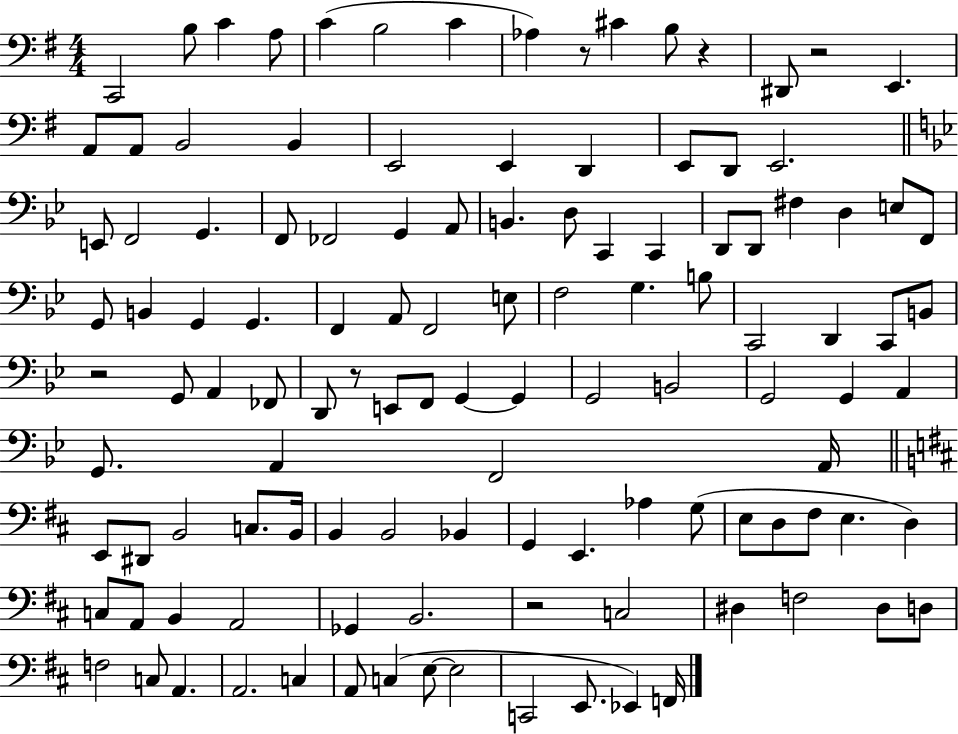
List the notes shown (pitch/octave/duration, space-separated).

C2/h B3/e C4/q A3/e C4/q B3/h C4/q Ab3/q R/e C#4/q B3/e R/q D#2/e R/h E2/q. A2/e A2/e B2/h B2/q E2/h E2/q D2/q E2/e D2/e E2/h. E2/e F2/h G2/q. F2/e Fb2/h G2/q A2/e B2/q. D3/e C2/q C2/q D2/e D2/e F#3/q D3/q E3/e F2/e G2/e B2/q G2/q G2/q. F2/q A2/e F2/h E3/e F3/h G3/q. B3/e C2/h D2/q C2/e B2/e R/h G2/e A2/q Fb2/e D2/e R/e E2/e F2/e G2/q G2/q G2/h B2/h G2/h G2/q A2/q G2/e. A2/q F2/h A2/s E2/e D#2/e B2/h C3/e. B2/s B2/q B2/h Bb2/q G2/q E2/q. Ab3/q G3/e E3/e D3/e F#3/e E3/q. D3/q C3/e A2/e B2/q A2/h Gb2/q B2/h. R/h C3/h D#3/q F3/h D#3/e D3/e F3/h C3/e A2/q. A2/h. C3/q A2/e C3/q E3/e E3/h C2/h E2/e. Eb2/q F2/s